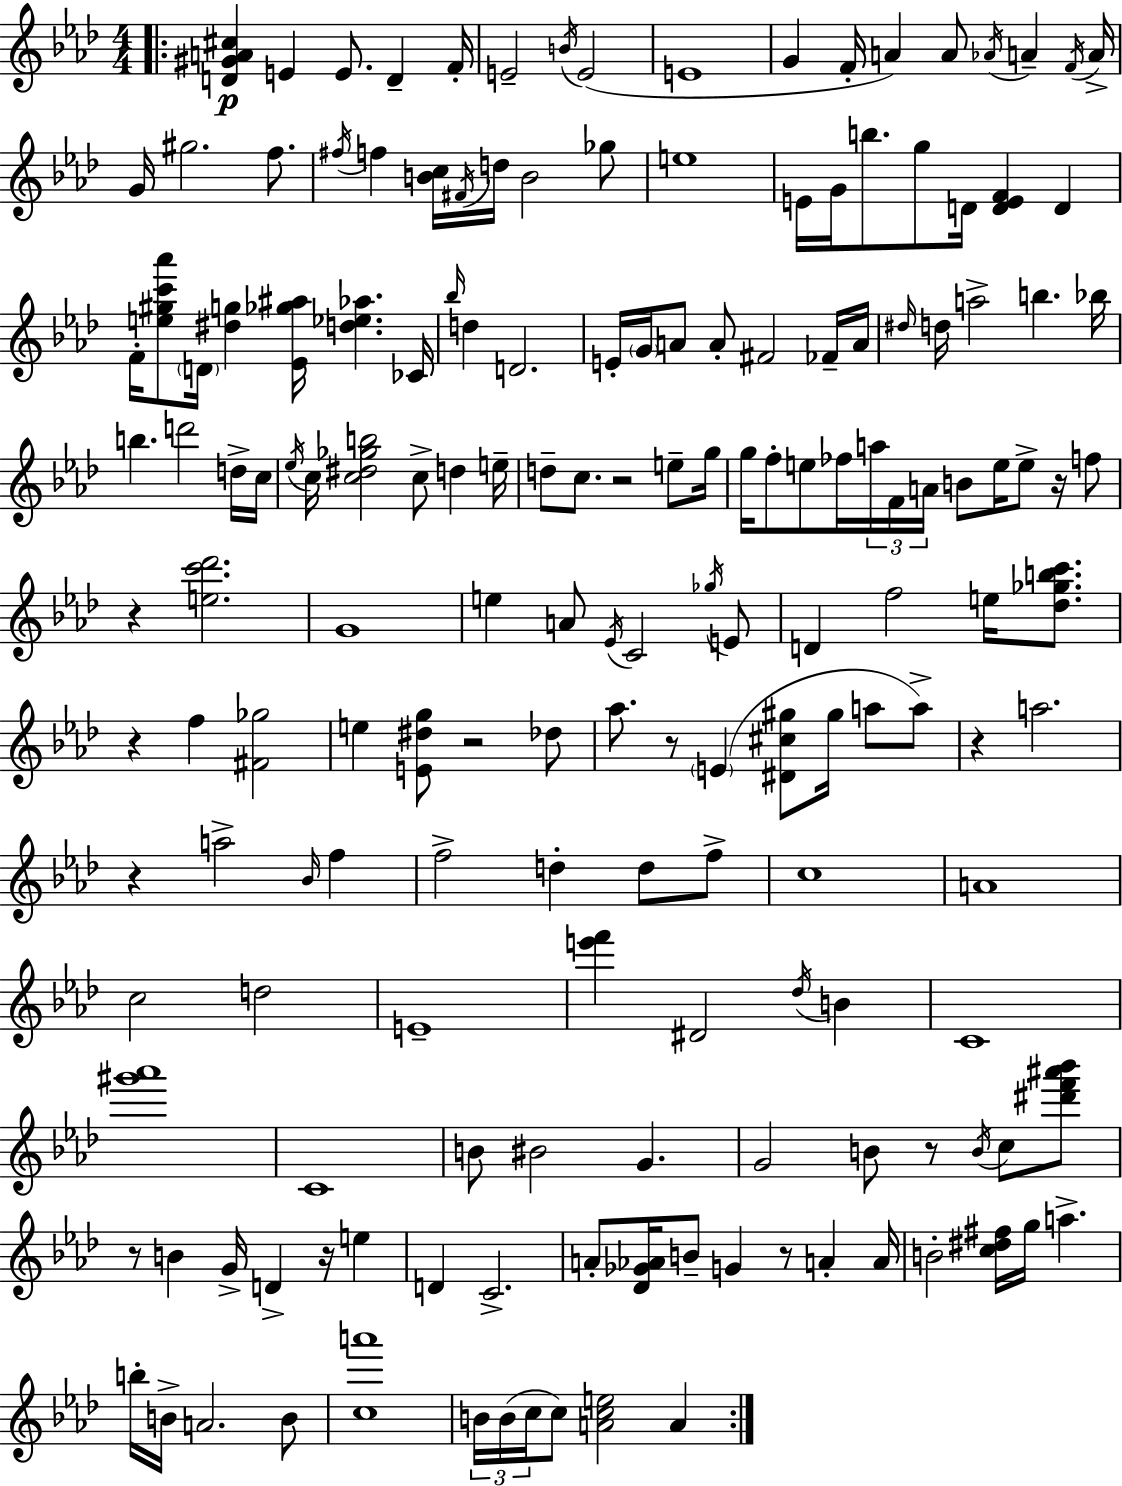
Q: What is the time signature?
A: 4/4